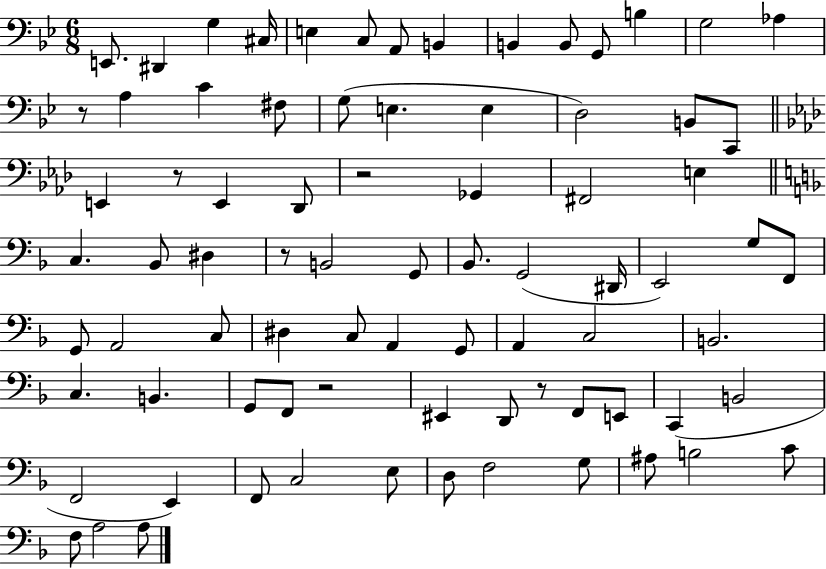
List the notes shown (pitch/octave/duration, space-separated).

E2/e. D#2/q G3/q C#3/s E3/q C3/e A2/e B2/q B2/q B2/e G2/e B3/q G3/h Ab3/q R/e A3/q C4/q F#3/e G3/e E3/q. E3/q D3/h B2/e C2/e E2/q R/e E2/q Db2/e R/h Gb2/q F#2/h E3/q C3/q. Bb2/e D#3/q R/e B2/h G2/e Bb2/e. G2/h D#2/s E2/h G3/e F2/e G2/e A2/h C3/e D#3/q C3/e A2/q G2/e A2/q C3/h B2/h. C3/q. B2/q. G2/e F2/e R/h E#2/q D2/e R/e F2/e E2/e C2/q B2/h F2/h E2/q F2/e C3/h E3/e D3/e F3/h G3/e A#3/e B3/h C4/e F3/e A3/h A3/e